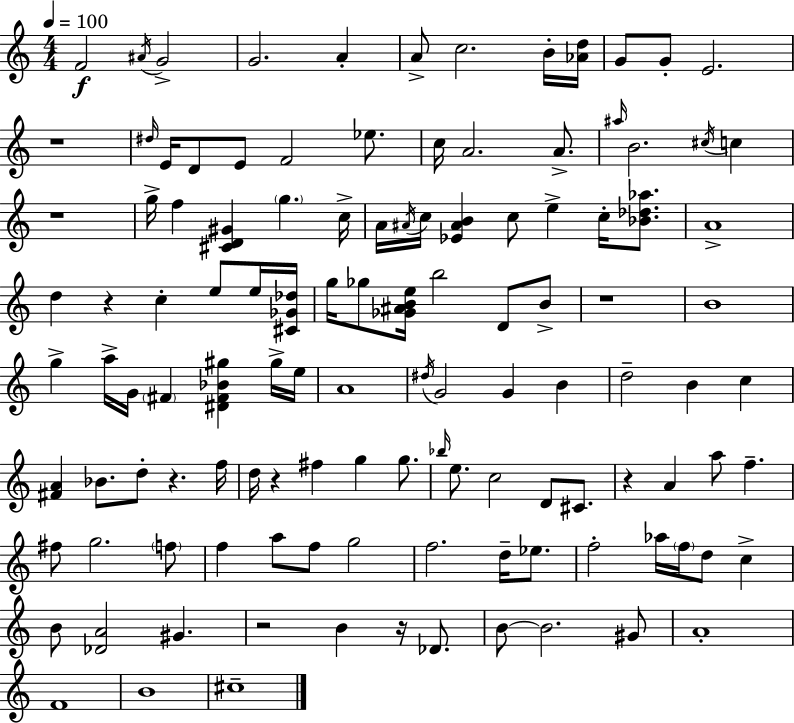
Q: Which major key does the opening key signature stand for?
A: C major